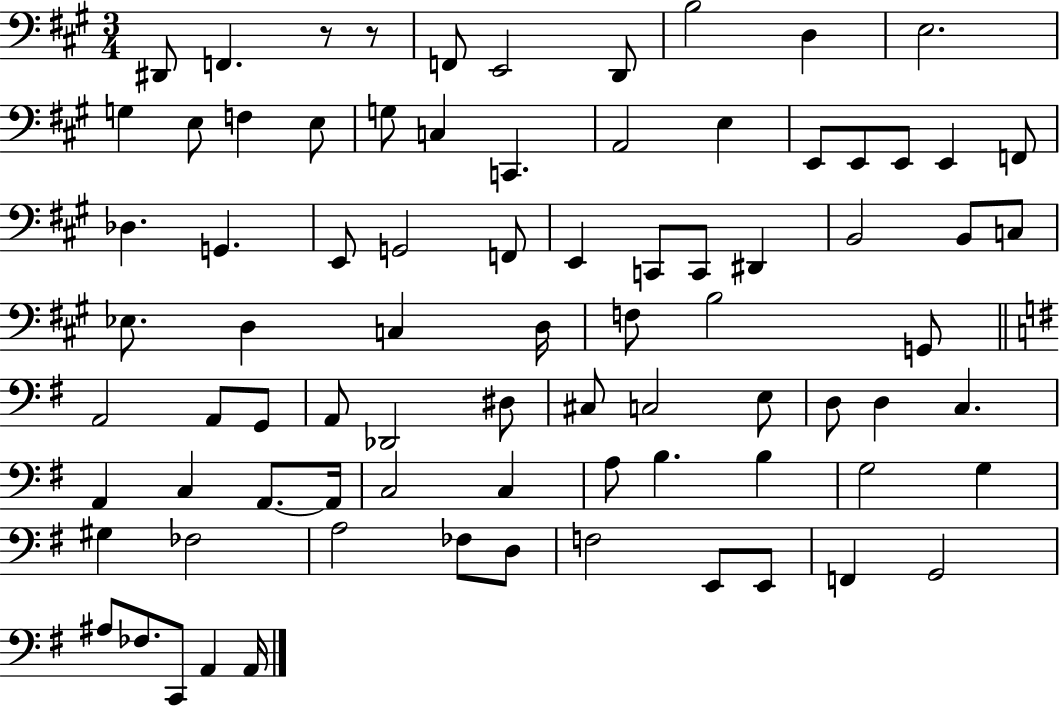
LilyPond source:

{
  \clef bass
  \numericTimeSignature
  \time 3/4
  \key a \major
  dis,8 f,4. r8 r8 | f,8 e,2 d,8 | b2 d4 | e2. | \break g4 e8 f4 e8 | g8 c4 c,4. | a,2 e4 | e,8 e,8 e,8 e,4 f,8 | \break des4. g,4. | e,8 g,2 f,8 | e,4 c,8 c,8 dis,4 | b,2 b,8 c8 | \break ees8. d4 c4 d16 | f8 b2 g,8 | \bar "||" \break \key g \major a,2 a,8 g,8 | a,8 des,2 dis8 | cis8 c2 e8 | d8 d4 c4. | \break a,4 c4 a,8.~ a,16 | c2 c4 | a8 b4. b4 | g2 g4 | \break gis4 fes2 | a2 fes8 d8 | f2 e,8 e,8 | f,4 g,2 | \break ais8 fes8. c,8 a,4 a,16 | \bar "|."
}